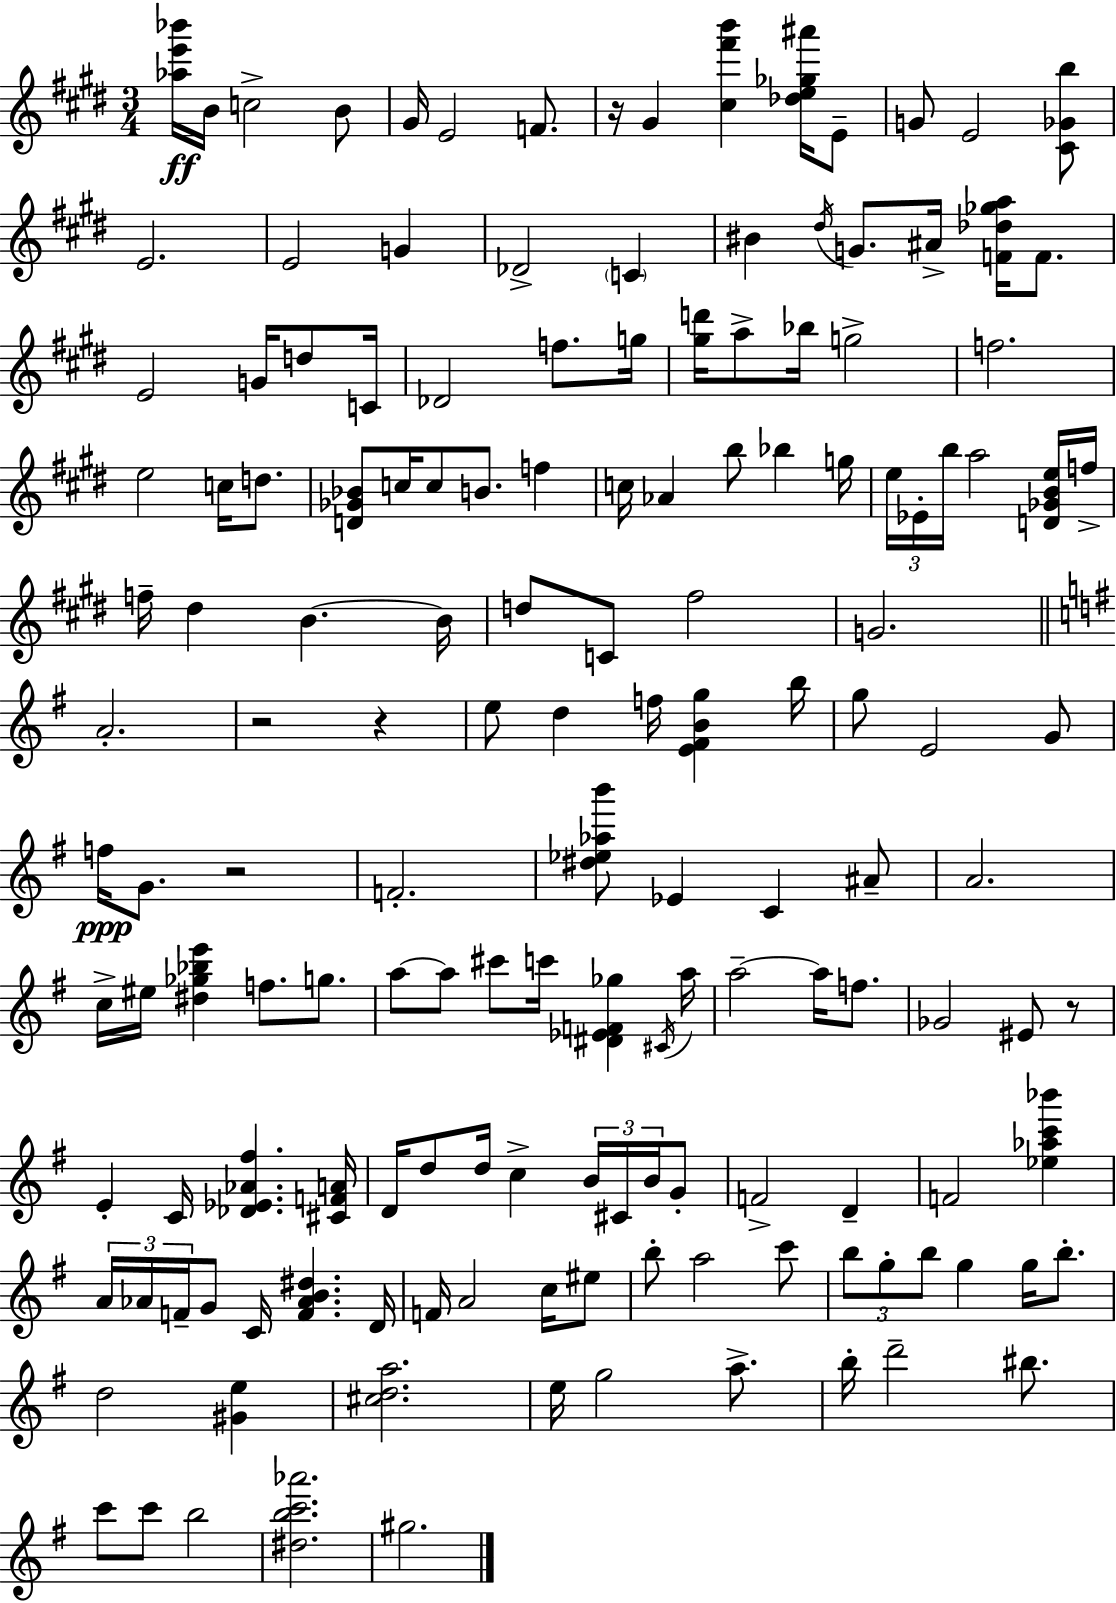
X:1
T:
M:3/4
L:1/8
K:E
!ff![_ae'_b']/2 =B/2 !accent!=c4 =B | G/2 E4 =F3/2 | z/2 G2 [cf'b']2 [_de_g^a']/2 !tenuto!E | =G E4 [C_Gb] |
E6 | E4 =G2 | !accent!_D4 =C2 | ^B2 {/d/2} =G3/2 !accent!^A/2 [=F_d_g=a]/2 =F3/2 |
E4 =G/2 =d =C/2 | _D4 =f3/2 =g/2 | [g=d']/2 !accent!a _b/2 !accent!=g4 | =f6 |
e4 =c/2 =d3/2 | [=D_G_B] =c/2 =c =B3/2 =f2 | =c/2 _A2 b _b2 =g/2 | (3e/2 ._E/2 b/2 a4 [=D_GB=e]/2 !accent!=f/2 |
!tenuto!=f/2 d2 B3- B/2 | =d =C f4 | =G6 ||
K:G
.A6 | z4 z2 | e d2 =f/2 [E^FBg]2 b/2 | g E4 G |
!ppp!=f/2 G3/2 z4 | .=F6 | [^d_e_ab'] _E2 C2 !tenuto!^A | A6 |
!accent!c/2 ^e/2 [^d_g_b=e']2 =f3/2 =g3/2 | a- a ^c' =c'/2 [^D_E=F_g]2 {/^C/2} a/2 | !tenuto!a4- a/2 =f3/2 | _G4 ^E z |
.E2 C/2 [_D_E_Af]3 [^C=F=A]/2 | D/2 d d/2 !accent!c2 (3B/2 ^C/2 B/2 .G | !accent!=F4 !tenuto!D2 | =F4 [_e_ac'_b']2 |
(3A/2 _A/2 !tenuto!=F/2 G C/2 [=F_AB^d]3 =D/2 | =F/2 A4 c/2 ^e | .b a4 c' | (3b .g b g2 g/2 .b3/2 |
d4 [^Ge]2 | [^cda]6 | e/2 g4 !accent!a3/2 | .b/2 !tenuto!d'4 ^b3/2 |
c' c' b4 | [^dbc'_a']6 | ^g6 |]